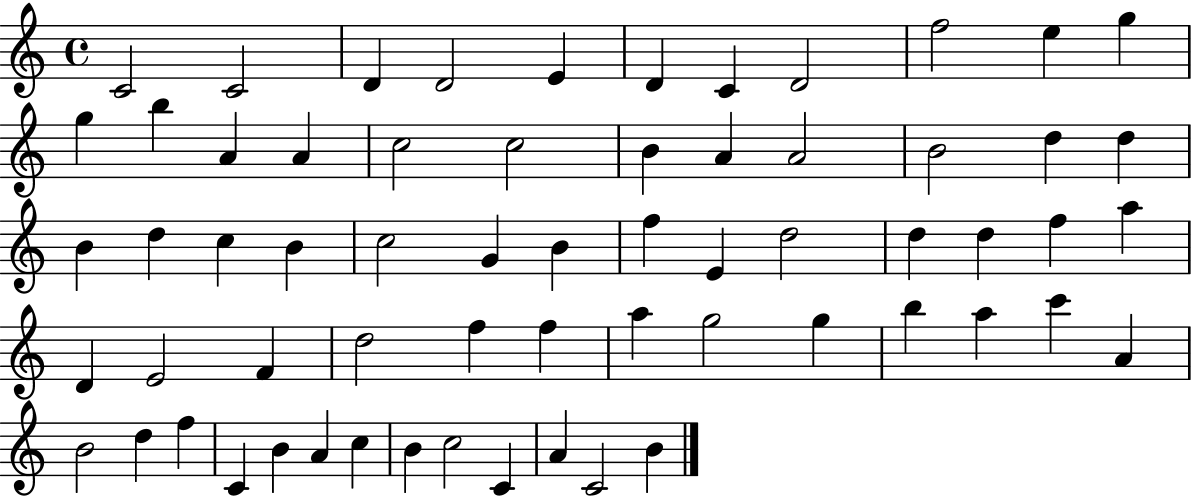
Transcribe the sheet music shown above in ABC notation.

X:1
T:
M:C
L:1/8
K:C
C4 C4 | D2 D4 E2 | D2 C2 D4 | f4 e2 g2 |
g2 b2 A2 A2 | c4 c4 | B2 A2 A4 | B4 d2 d2 |
B2 d2 c2 B2 | c4 G2 B2 | f2 E2 d4 | d2 d2 f2 a2 |
D2 E4 F2 | d4 f2 f2 | a2 g4 g2 | b2 a2 c'2 A2 |
B4 d2 f2 | C2 B2 A2 c2 | B2 c4 C2 | A2 C4 B2 |]